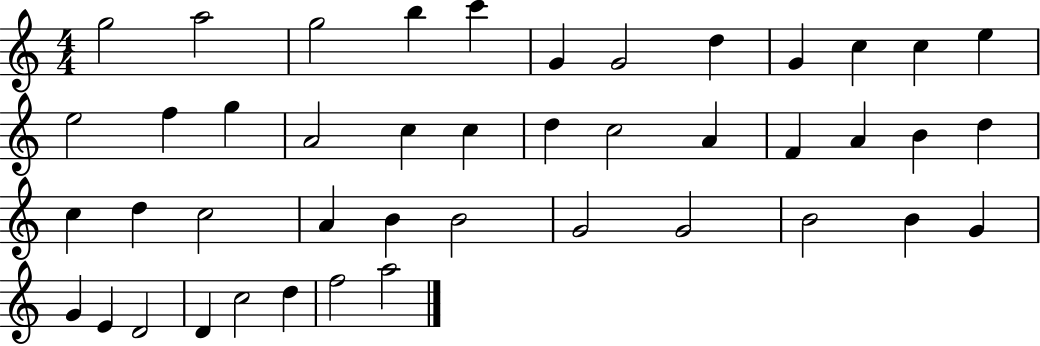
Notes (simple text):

G5/h A5/h G5/h B5/q C6/q G4/q G4/h D5/q G4/q C5/q C5/q E5/q E5/h F5/q G5/q A4/h C5/q C5/q D5/q C5/h A4/q F4/q A4/q B4/q D5/q C5/q D5/q C5/h A4/q B4/q B4/h G4/h G4/h B4/h B4/q G4/q G4/q E4/q D4/h D4/q C5/h D5/q F5/h A5/h